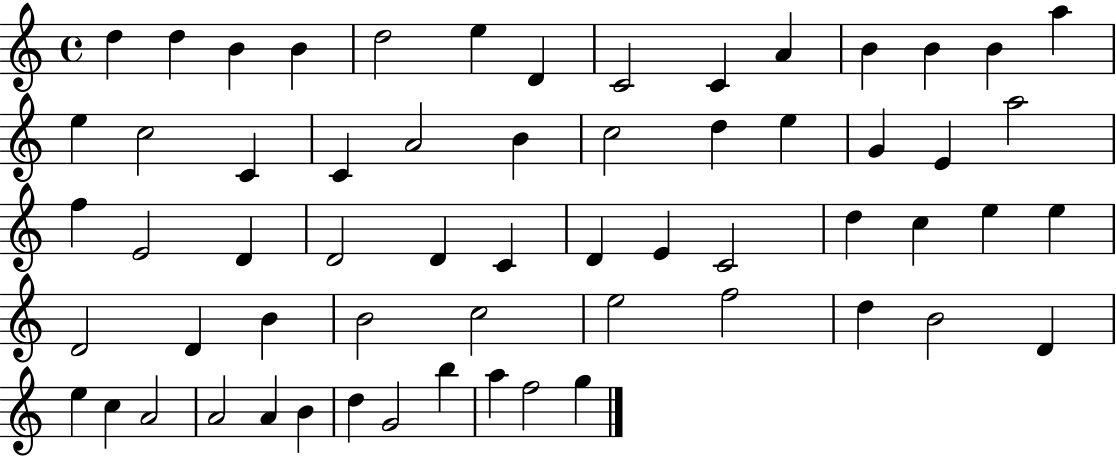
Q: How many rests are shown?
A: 0